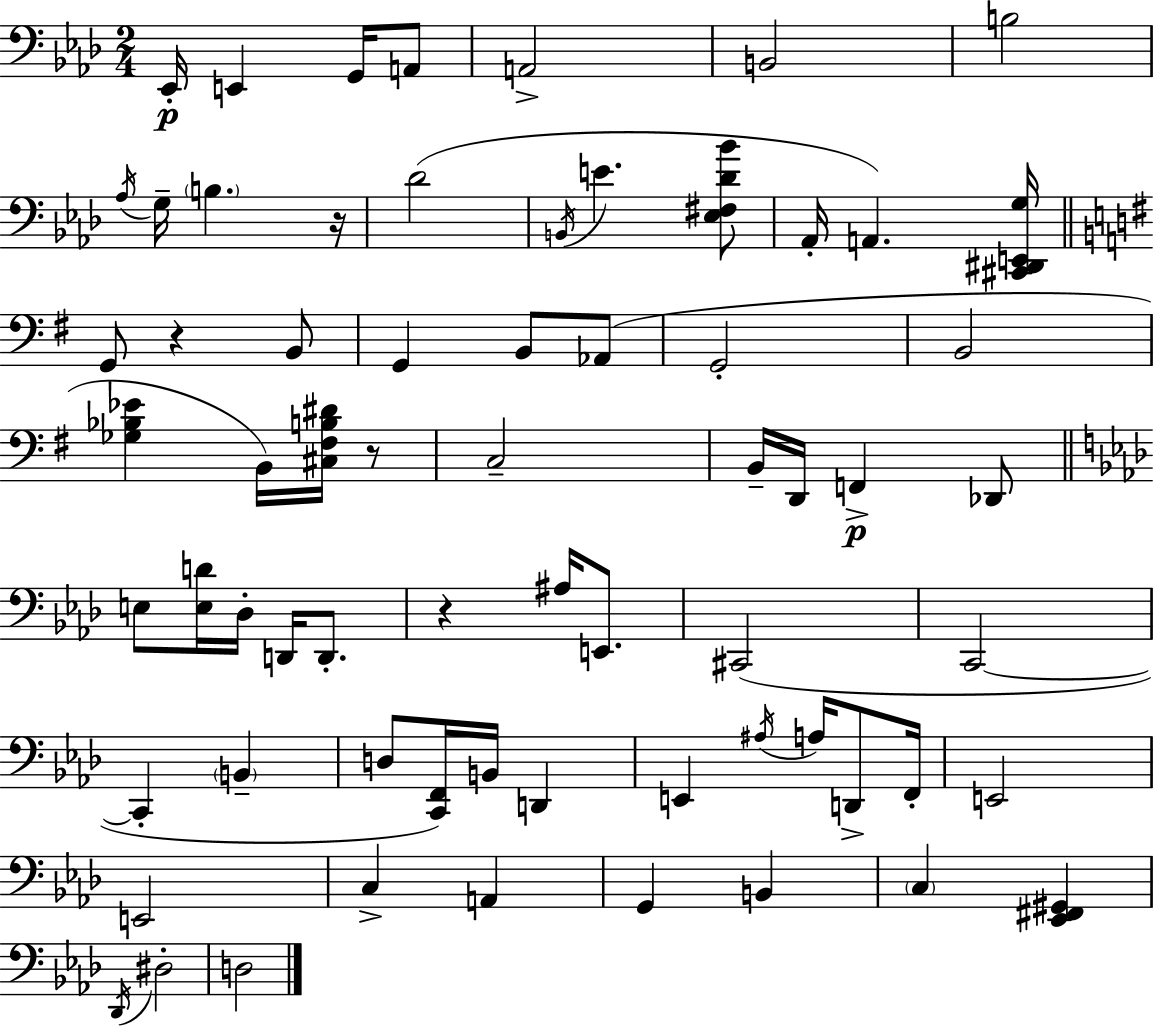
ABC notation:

X:1
T:
M:2/4
L:1/8
K:Fm clef=bass
!p!.E,,/2 =E,,2 G,,/2 =A,, | !accent!=A,,4 | =B,,4 | =B,4 |
{/A,/2} !tenuto!G,/2 =B,3 z/2 | (D4 | {/=B,,/2} =E3 [_E,^F,D_B] | .A,,/2 =A,,3) [^C,,^D,,=E,,G,]/2 ||
K:Em clef=bass
G,, z2 B,, | G,,2 B,, (_A,, | .G,,4 | B,,4 |
[_G,_B,_E]2 =B,,/2) [^C,F,=B,^D]/2 z | !tenuto!C,4 | !tenuto!B,,/2 D,,/2 !p!!accent!=F,,2 _D,, ||
K:Ab clef=bass
=E, [=E,=D]/2 ._D,/2 =D,,/2 .=D,,3/2 | z2 ^A,/2 =E,,3/2 | (^C,,4 | C,,4- |
.C,,2 !tenuto!=B,,2 | =D, [C,,F,,]/2) =B,,/2 =D,,2 | =E,,2 {/^A,/2} =A,/2 !accent!=D,, .F,,/2 | =E,,4 |
=E,,4 | !accent!C,2 =A,,2 | G,,2 =B,,2 | C,2 [E,,^F,,^G,,]2 |
{/D,,/2} .^D,4 | =D,4 |]